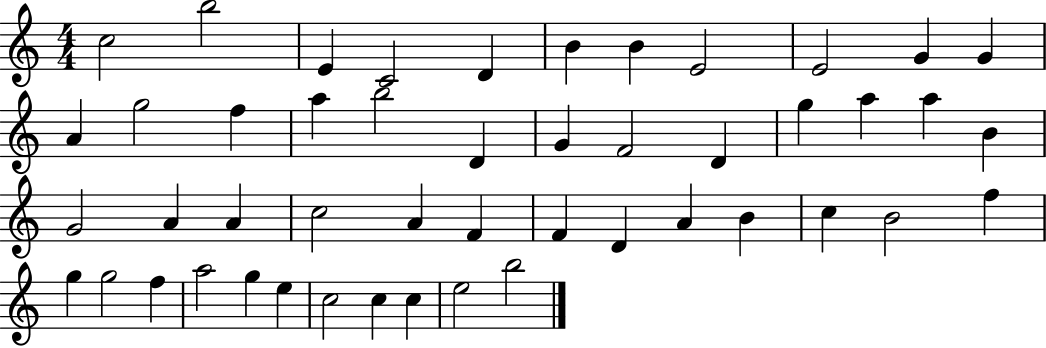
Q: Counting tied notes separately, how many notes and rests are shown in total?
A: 48